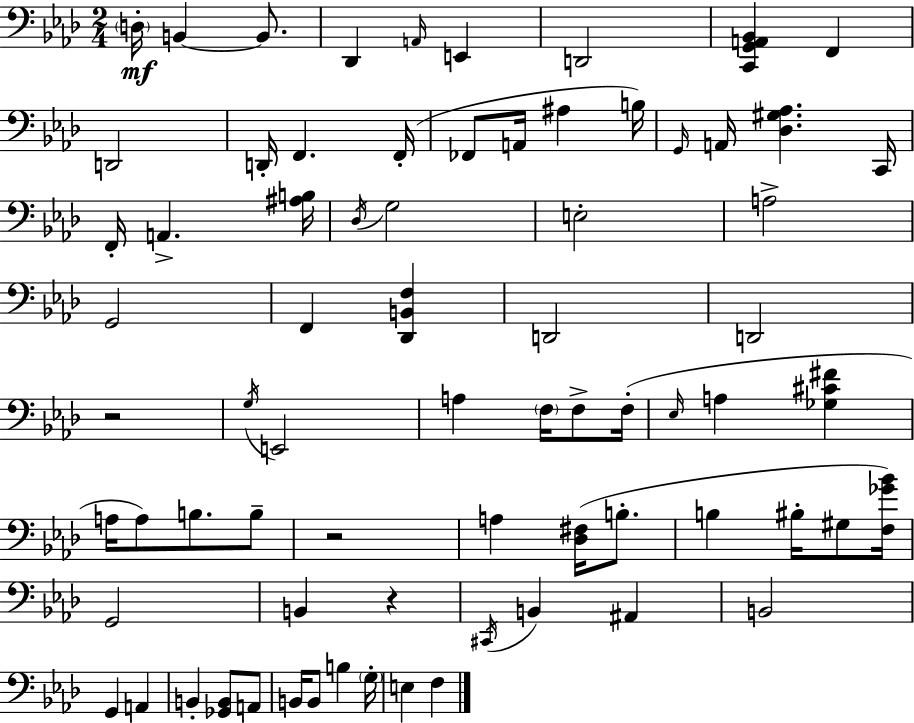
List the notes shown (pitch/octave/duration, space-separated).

D3/s B2/q B2/e. Db2/q {A2/s} E2/q D2/h [C2,G2,A2,Bb2]/q F2/q D2/h D2/s F2/q. F2/s Fb2/e A2/s A#3/q B3/s {G2/s} A2/s [Db3,G#3,Ab3]/q. C2/s F2/s A2/q. [A#3,B3]/s {Db3/s} G3/h E3/h A3/h G2/h F2/q [Db2,B2,F3]/q D2/h D2/h R/h {G3/s} E2/h A3/q F3/s F3/e F3/s {Eb3/s} A3/q [Gb3,C#4,F#4]/q A3/s A3/e B3/e. B3/e R/h A3/q [Db3,F#3]/s B3/e. B3/q B#3/s G#3/e [F3,Gb4,Bb4]/s G2/h B2/q R/q {C#2/s} B2/q A#2/q B2/h G2/q A2/q B2/q [Gb2,B2]/e A2/e B2/s B2/e B3/q G3/s E3/q F3/q